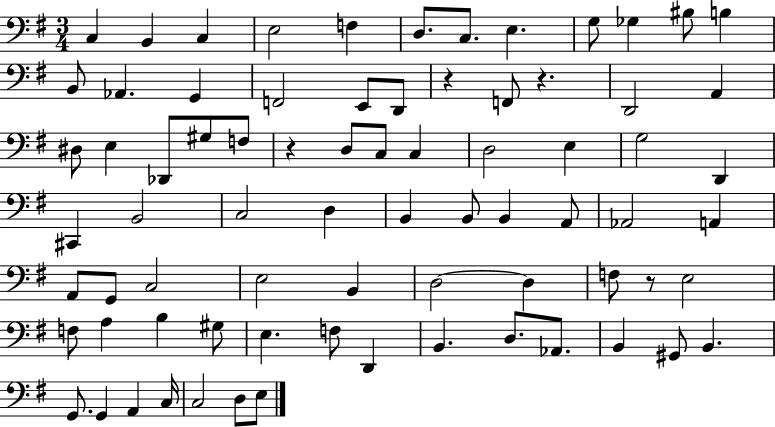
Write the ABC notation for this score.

X:1
T:
M:3/4
L:1/8
K:G clef=bass
C,2 B,,2 C,2 | E,4 =F,2 | D,3/2 C,3/2 E,3 | G, _G,2 ^B, =B,2 |
B,, _A,,3 G,,2 | =F,,4 E,, D,, | z2 =F,, z3 | D,,4 A,,2 |
^D, E,2 _D,, ^G, =F, | z2 D, C, C,2 | D,4 E,2 | G,4 D,,2 |
^C,,2 B,,4 | C,4 D,2 | B,,2 B,, B,,2 A,, | _A,,4 =A,,2 |
A,, G,, C,4 | E,4 B,,2 | D,4- D,2 | =F, z E,4 |
=F, A,2 B,2 ^G, | E,3 =F, D,,2 | B,,3 D,3/2 _A,,3/2 | B,,2 ^G,, B,,3 |
G,,3/2 G,,2 A,,2 C,/2 | C,4 D, E, |]